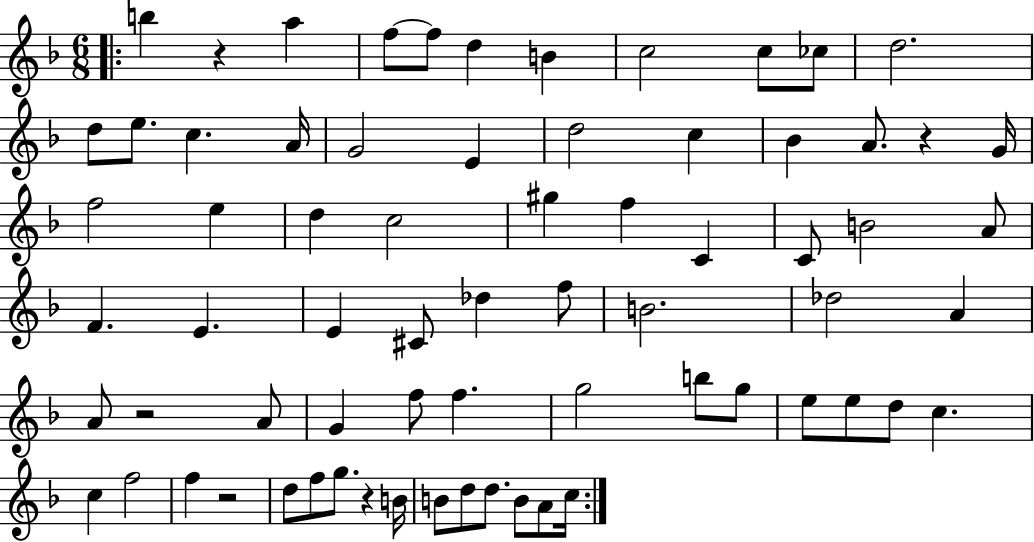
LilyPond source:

{
  \clef treble
  \numericTimeSignature
  \time 6/8
  \key f \major
  \repeat volta 2 { \bar ".|:" b''4 r4 a''4 | f''8~ f''8 d''4 b'4 | c''2 c''8 ces''8 | d''2. | \break d''8 e''8. c''4. a'16 | g'2 e'4 | d''2 c''4 | bes'4 a'8. r4 g'16 | \break f''2 e''4 | d''4 c''2 | gis''4 f''4 c'4 | c'8 b'2 a'8 | \break f'4. e'4. | e'4 cis'8 des''4 f''8 | b'2. | des''2 a'4 | \break a'8 r2 a'8 | g'4 f''8 f''4. | g''2 b''8 g''8 | e''8 e''8 d''8 c''4. | \break c''4 f''2 | f''4 r2 | d''8 f''8 g''8. r4 b'16 | b'8 d''8 d''8. b'8 a'8 c''16 | \break }
}